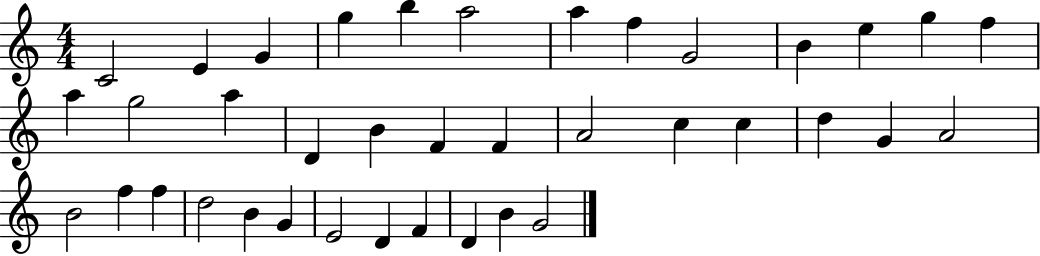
C4/h E4/q G4/q G5/q B5/q A5/h A5/q F5/q G4/h B4/q E5/q G5/q F5/q A5/q G5/h A5/q D4/q B4/q F4/q F4/q A4/h C5/q C5/q D5/q G4/q A4/h B4/h F5/q F5/q D5/h B4/q G4/q E4/h D4/q F4/q D4/q B4/q G4/h